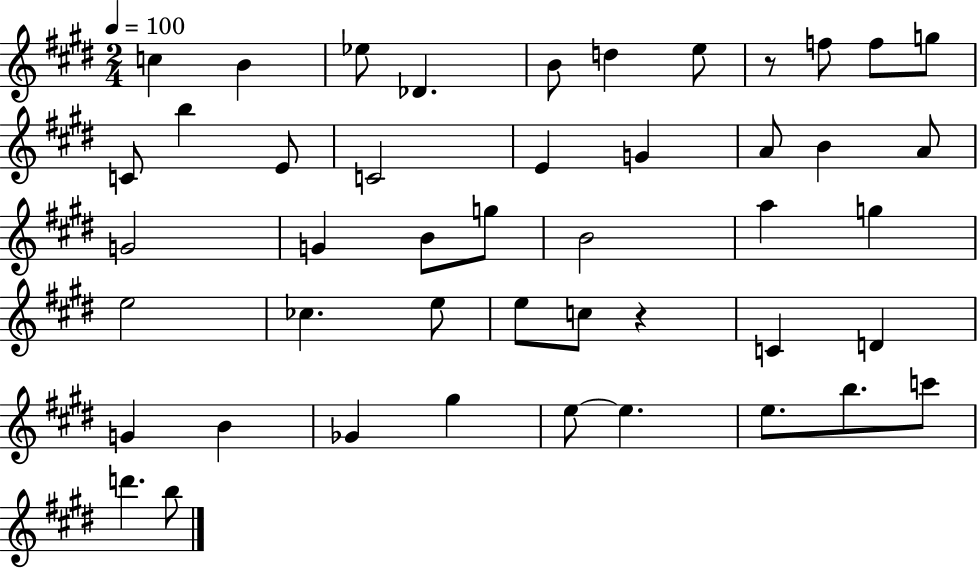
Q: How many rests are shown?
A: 2